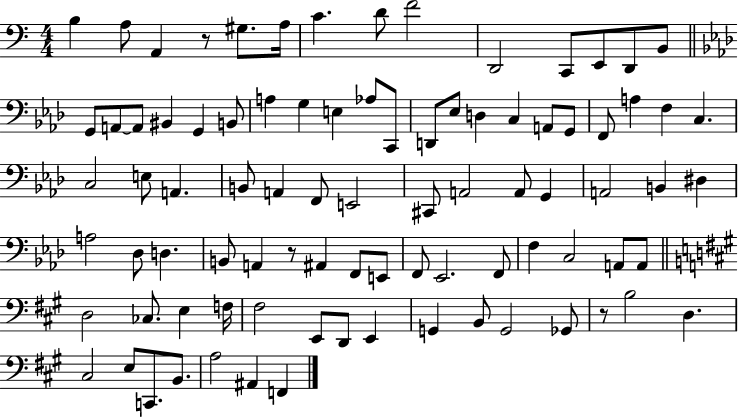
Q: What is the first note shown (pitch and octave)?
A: B3